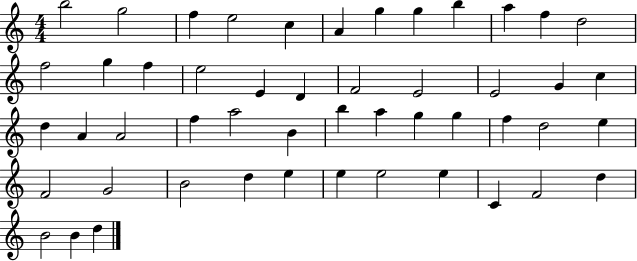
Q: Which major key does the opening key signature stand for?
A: C major